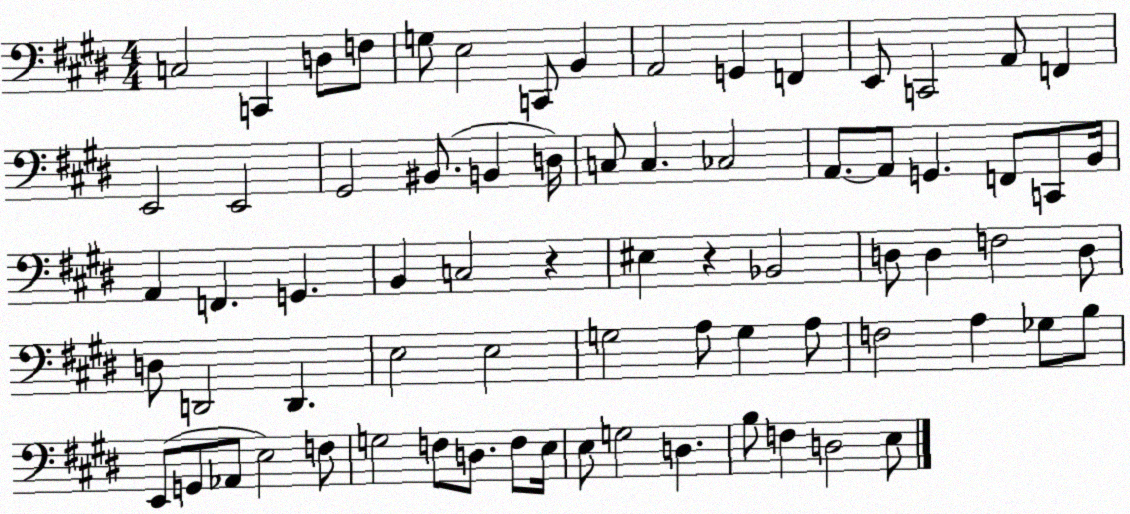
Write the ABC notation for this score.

X:1
T:
M:4/4
L:1/8
K:E clef=bass
=C,4 =C,,2 =D, =F, | =G, E,4 =C,, B,,2 | A,,4 =G,,2 =F,,2 | E,, =C,,4 A,, =F,,2 |
E,,4 E,,4 | G,,4 (^B,,3/2 =B,,2 =D,/2) | =C, =C,3 _C,4 | A,,3/2- A,, =G,,3 =F,, =C,, B,,/2 |
A,,2 =F,,3 =G,,3 | B,,2 =C,4 z2 | ^E,2 z2 _B,,4 | =D, =D,2 =F,4 =D, |
=D, =D,,4 =D,,3 | E,4 E,4 | =G,4 A, =G,2 A, | =F,4 A,2 _G, B, |
(E,, =G,, _A,, E,4) =F, | =G,4 =F, =D,3/2 =F, E,/2 | E, =G,4 =D,3 | B, =F,2 =D,4 E, |]